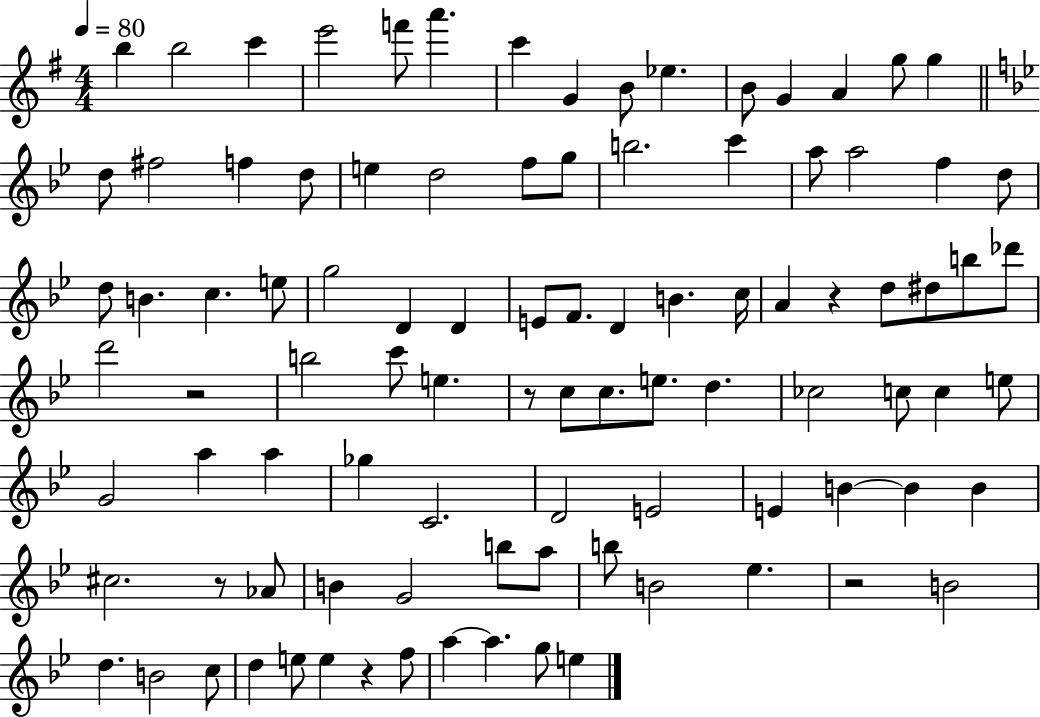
{
  \clef treble
  \numericTimeSignature
  \time 4/4
  \key g \major
  \tempo 4 = 80
  b''4 b''2 c'''4 | e'''2 f'''8 a'''4. | c'''4 g'4 b'8 ees''4. | b'8 g'4 a'4 g''8 g''4 | \break \bar "||" \break \key bes \major d''8 fis''2 f''4 d''8 | e''4 d''2 f''8 g''8 | b''2. c'''4 | a''8 a''2 f''4 d''8 | \break d''8 b'4. c''4. e''8 | g''2 d'4 d'4 | e'8 f'8. d'4 b'4. c''16 | a'4 r4 d''8 dis''8 b''8 des'''8 | \break d'''2 r2 | b''2 c'''8 e''4. | r8 c''8 c''8. e''8. d''4. | ces''2 c''8 c''4 e''8 | \break g'2 a''4 a''4 | ges''4 c'2. | d'2 e'2 | e'4 b'4~ b'4 b'4 | \break cis''2. r8 aes'8 | b'4 g'2 b''8 a''8 | b''8 b'2 ees''4. | r2 b'2 | \break d''4. b'2 c''8 | d''4 e''8 e''4 r4 f''8 | a''4~ a''4. g''8 e''4 | \bar "|."
}